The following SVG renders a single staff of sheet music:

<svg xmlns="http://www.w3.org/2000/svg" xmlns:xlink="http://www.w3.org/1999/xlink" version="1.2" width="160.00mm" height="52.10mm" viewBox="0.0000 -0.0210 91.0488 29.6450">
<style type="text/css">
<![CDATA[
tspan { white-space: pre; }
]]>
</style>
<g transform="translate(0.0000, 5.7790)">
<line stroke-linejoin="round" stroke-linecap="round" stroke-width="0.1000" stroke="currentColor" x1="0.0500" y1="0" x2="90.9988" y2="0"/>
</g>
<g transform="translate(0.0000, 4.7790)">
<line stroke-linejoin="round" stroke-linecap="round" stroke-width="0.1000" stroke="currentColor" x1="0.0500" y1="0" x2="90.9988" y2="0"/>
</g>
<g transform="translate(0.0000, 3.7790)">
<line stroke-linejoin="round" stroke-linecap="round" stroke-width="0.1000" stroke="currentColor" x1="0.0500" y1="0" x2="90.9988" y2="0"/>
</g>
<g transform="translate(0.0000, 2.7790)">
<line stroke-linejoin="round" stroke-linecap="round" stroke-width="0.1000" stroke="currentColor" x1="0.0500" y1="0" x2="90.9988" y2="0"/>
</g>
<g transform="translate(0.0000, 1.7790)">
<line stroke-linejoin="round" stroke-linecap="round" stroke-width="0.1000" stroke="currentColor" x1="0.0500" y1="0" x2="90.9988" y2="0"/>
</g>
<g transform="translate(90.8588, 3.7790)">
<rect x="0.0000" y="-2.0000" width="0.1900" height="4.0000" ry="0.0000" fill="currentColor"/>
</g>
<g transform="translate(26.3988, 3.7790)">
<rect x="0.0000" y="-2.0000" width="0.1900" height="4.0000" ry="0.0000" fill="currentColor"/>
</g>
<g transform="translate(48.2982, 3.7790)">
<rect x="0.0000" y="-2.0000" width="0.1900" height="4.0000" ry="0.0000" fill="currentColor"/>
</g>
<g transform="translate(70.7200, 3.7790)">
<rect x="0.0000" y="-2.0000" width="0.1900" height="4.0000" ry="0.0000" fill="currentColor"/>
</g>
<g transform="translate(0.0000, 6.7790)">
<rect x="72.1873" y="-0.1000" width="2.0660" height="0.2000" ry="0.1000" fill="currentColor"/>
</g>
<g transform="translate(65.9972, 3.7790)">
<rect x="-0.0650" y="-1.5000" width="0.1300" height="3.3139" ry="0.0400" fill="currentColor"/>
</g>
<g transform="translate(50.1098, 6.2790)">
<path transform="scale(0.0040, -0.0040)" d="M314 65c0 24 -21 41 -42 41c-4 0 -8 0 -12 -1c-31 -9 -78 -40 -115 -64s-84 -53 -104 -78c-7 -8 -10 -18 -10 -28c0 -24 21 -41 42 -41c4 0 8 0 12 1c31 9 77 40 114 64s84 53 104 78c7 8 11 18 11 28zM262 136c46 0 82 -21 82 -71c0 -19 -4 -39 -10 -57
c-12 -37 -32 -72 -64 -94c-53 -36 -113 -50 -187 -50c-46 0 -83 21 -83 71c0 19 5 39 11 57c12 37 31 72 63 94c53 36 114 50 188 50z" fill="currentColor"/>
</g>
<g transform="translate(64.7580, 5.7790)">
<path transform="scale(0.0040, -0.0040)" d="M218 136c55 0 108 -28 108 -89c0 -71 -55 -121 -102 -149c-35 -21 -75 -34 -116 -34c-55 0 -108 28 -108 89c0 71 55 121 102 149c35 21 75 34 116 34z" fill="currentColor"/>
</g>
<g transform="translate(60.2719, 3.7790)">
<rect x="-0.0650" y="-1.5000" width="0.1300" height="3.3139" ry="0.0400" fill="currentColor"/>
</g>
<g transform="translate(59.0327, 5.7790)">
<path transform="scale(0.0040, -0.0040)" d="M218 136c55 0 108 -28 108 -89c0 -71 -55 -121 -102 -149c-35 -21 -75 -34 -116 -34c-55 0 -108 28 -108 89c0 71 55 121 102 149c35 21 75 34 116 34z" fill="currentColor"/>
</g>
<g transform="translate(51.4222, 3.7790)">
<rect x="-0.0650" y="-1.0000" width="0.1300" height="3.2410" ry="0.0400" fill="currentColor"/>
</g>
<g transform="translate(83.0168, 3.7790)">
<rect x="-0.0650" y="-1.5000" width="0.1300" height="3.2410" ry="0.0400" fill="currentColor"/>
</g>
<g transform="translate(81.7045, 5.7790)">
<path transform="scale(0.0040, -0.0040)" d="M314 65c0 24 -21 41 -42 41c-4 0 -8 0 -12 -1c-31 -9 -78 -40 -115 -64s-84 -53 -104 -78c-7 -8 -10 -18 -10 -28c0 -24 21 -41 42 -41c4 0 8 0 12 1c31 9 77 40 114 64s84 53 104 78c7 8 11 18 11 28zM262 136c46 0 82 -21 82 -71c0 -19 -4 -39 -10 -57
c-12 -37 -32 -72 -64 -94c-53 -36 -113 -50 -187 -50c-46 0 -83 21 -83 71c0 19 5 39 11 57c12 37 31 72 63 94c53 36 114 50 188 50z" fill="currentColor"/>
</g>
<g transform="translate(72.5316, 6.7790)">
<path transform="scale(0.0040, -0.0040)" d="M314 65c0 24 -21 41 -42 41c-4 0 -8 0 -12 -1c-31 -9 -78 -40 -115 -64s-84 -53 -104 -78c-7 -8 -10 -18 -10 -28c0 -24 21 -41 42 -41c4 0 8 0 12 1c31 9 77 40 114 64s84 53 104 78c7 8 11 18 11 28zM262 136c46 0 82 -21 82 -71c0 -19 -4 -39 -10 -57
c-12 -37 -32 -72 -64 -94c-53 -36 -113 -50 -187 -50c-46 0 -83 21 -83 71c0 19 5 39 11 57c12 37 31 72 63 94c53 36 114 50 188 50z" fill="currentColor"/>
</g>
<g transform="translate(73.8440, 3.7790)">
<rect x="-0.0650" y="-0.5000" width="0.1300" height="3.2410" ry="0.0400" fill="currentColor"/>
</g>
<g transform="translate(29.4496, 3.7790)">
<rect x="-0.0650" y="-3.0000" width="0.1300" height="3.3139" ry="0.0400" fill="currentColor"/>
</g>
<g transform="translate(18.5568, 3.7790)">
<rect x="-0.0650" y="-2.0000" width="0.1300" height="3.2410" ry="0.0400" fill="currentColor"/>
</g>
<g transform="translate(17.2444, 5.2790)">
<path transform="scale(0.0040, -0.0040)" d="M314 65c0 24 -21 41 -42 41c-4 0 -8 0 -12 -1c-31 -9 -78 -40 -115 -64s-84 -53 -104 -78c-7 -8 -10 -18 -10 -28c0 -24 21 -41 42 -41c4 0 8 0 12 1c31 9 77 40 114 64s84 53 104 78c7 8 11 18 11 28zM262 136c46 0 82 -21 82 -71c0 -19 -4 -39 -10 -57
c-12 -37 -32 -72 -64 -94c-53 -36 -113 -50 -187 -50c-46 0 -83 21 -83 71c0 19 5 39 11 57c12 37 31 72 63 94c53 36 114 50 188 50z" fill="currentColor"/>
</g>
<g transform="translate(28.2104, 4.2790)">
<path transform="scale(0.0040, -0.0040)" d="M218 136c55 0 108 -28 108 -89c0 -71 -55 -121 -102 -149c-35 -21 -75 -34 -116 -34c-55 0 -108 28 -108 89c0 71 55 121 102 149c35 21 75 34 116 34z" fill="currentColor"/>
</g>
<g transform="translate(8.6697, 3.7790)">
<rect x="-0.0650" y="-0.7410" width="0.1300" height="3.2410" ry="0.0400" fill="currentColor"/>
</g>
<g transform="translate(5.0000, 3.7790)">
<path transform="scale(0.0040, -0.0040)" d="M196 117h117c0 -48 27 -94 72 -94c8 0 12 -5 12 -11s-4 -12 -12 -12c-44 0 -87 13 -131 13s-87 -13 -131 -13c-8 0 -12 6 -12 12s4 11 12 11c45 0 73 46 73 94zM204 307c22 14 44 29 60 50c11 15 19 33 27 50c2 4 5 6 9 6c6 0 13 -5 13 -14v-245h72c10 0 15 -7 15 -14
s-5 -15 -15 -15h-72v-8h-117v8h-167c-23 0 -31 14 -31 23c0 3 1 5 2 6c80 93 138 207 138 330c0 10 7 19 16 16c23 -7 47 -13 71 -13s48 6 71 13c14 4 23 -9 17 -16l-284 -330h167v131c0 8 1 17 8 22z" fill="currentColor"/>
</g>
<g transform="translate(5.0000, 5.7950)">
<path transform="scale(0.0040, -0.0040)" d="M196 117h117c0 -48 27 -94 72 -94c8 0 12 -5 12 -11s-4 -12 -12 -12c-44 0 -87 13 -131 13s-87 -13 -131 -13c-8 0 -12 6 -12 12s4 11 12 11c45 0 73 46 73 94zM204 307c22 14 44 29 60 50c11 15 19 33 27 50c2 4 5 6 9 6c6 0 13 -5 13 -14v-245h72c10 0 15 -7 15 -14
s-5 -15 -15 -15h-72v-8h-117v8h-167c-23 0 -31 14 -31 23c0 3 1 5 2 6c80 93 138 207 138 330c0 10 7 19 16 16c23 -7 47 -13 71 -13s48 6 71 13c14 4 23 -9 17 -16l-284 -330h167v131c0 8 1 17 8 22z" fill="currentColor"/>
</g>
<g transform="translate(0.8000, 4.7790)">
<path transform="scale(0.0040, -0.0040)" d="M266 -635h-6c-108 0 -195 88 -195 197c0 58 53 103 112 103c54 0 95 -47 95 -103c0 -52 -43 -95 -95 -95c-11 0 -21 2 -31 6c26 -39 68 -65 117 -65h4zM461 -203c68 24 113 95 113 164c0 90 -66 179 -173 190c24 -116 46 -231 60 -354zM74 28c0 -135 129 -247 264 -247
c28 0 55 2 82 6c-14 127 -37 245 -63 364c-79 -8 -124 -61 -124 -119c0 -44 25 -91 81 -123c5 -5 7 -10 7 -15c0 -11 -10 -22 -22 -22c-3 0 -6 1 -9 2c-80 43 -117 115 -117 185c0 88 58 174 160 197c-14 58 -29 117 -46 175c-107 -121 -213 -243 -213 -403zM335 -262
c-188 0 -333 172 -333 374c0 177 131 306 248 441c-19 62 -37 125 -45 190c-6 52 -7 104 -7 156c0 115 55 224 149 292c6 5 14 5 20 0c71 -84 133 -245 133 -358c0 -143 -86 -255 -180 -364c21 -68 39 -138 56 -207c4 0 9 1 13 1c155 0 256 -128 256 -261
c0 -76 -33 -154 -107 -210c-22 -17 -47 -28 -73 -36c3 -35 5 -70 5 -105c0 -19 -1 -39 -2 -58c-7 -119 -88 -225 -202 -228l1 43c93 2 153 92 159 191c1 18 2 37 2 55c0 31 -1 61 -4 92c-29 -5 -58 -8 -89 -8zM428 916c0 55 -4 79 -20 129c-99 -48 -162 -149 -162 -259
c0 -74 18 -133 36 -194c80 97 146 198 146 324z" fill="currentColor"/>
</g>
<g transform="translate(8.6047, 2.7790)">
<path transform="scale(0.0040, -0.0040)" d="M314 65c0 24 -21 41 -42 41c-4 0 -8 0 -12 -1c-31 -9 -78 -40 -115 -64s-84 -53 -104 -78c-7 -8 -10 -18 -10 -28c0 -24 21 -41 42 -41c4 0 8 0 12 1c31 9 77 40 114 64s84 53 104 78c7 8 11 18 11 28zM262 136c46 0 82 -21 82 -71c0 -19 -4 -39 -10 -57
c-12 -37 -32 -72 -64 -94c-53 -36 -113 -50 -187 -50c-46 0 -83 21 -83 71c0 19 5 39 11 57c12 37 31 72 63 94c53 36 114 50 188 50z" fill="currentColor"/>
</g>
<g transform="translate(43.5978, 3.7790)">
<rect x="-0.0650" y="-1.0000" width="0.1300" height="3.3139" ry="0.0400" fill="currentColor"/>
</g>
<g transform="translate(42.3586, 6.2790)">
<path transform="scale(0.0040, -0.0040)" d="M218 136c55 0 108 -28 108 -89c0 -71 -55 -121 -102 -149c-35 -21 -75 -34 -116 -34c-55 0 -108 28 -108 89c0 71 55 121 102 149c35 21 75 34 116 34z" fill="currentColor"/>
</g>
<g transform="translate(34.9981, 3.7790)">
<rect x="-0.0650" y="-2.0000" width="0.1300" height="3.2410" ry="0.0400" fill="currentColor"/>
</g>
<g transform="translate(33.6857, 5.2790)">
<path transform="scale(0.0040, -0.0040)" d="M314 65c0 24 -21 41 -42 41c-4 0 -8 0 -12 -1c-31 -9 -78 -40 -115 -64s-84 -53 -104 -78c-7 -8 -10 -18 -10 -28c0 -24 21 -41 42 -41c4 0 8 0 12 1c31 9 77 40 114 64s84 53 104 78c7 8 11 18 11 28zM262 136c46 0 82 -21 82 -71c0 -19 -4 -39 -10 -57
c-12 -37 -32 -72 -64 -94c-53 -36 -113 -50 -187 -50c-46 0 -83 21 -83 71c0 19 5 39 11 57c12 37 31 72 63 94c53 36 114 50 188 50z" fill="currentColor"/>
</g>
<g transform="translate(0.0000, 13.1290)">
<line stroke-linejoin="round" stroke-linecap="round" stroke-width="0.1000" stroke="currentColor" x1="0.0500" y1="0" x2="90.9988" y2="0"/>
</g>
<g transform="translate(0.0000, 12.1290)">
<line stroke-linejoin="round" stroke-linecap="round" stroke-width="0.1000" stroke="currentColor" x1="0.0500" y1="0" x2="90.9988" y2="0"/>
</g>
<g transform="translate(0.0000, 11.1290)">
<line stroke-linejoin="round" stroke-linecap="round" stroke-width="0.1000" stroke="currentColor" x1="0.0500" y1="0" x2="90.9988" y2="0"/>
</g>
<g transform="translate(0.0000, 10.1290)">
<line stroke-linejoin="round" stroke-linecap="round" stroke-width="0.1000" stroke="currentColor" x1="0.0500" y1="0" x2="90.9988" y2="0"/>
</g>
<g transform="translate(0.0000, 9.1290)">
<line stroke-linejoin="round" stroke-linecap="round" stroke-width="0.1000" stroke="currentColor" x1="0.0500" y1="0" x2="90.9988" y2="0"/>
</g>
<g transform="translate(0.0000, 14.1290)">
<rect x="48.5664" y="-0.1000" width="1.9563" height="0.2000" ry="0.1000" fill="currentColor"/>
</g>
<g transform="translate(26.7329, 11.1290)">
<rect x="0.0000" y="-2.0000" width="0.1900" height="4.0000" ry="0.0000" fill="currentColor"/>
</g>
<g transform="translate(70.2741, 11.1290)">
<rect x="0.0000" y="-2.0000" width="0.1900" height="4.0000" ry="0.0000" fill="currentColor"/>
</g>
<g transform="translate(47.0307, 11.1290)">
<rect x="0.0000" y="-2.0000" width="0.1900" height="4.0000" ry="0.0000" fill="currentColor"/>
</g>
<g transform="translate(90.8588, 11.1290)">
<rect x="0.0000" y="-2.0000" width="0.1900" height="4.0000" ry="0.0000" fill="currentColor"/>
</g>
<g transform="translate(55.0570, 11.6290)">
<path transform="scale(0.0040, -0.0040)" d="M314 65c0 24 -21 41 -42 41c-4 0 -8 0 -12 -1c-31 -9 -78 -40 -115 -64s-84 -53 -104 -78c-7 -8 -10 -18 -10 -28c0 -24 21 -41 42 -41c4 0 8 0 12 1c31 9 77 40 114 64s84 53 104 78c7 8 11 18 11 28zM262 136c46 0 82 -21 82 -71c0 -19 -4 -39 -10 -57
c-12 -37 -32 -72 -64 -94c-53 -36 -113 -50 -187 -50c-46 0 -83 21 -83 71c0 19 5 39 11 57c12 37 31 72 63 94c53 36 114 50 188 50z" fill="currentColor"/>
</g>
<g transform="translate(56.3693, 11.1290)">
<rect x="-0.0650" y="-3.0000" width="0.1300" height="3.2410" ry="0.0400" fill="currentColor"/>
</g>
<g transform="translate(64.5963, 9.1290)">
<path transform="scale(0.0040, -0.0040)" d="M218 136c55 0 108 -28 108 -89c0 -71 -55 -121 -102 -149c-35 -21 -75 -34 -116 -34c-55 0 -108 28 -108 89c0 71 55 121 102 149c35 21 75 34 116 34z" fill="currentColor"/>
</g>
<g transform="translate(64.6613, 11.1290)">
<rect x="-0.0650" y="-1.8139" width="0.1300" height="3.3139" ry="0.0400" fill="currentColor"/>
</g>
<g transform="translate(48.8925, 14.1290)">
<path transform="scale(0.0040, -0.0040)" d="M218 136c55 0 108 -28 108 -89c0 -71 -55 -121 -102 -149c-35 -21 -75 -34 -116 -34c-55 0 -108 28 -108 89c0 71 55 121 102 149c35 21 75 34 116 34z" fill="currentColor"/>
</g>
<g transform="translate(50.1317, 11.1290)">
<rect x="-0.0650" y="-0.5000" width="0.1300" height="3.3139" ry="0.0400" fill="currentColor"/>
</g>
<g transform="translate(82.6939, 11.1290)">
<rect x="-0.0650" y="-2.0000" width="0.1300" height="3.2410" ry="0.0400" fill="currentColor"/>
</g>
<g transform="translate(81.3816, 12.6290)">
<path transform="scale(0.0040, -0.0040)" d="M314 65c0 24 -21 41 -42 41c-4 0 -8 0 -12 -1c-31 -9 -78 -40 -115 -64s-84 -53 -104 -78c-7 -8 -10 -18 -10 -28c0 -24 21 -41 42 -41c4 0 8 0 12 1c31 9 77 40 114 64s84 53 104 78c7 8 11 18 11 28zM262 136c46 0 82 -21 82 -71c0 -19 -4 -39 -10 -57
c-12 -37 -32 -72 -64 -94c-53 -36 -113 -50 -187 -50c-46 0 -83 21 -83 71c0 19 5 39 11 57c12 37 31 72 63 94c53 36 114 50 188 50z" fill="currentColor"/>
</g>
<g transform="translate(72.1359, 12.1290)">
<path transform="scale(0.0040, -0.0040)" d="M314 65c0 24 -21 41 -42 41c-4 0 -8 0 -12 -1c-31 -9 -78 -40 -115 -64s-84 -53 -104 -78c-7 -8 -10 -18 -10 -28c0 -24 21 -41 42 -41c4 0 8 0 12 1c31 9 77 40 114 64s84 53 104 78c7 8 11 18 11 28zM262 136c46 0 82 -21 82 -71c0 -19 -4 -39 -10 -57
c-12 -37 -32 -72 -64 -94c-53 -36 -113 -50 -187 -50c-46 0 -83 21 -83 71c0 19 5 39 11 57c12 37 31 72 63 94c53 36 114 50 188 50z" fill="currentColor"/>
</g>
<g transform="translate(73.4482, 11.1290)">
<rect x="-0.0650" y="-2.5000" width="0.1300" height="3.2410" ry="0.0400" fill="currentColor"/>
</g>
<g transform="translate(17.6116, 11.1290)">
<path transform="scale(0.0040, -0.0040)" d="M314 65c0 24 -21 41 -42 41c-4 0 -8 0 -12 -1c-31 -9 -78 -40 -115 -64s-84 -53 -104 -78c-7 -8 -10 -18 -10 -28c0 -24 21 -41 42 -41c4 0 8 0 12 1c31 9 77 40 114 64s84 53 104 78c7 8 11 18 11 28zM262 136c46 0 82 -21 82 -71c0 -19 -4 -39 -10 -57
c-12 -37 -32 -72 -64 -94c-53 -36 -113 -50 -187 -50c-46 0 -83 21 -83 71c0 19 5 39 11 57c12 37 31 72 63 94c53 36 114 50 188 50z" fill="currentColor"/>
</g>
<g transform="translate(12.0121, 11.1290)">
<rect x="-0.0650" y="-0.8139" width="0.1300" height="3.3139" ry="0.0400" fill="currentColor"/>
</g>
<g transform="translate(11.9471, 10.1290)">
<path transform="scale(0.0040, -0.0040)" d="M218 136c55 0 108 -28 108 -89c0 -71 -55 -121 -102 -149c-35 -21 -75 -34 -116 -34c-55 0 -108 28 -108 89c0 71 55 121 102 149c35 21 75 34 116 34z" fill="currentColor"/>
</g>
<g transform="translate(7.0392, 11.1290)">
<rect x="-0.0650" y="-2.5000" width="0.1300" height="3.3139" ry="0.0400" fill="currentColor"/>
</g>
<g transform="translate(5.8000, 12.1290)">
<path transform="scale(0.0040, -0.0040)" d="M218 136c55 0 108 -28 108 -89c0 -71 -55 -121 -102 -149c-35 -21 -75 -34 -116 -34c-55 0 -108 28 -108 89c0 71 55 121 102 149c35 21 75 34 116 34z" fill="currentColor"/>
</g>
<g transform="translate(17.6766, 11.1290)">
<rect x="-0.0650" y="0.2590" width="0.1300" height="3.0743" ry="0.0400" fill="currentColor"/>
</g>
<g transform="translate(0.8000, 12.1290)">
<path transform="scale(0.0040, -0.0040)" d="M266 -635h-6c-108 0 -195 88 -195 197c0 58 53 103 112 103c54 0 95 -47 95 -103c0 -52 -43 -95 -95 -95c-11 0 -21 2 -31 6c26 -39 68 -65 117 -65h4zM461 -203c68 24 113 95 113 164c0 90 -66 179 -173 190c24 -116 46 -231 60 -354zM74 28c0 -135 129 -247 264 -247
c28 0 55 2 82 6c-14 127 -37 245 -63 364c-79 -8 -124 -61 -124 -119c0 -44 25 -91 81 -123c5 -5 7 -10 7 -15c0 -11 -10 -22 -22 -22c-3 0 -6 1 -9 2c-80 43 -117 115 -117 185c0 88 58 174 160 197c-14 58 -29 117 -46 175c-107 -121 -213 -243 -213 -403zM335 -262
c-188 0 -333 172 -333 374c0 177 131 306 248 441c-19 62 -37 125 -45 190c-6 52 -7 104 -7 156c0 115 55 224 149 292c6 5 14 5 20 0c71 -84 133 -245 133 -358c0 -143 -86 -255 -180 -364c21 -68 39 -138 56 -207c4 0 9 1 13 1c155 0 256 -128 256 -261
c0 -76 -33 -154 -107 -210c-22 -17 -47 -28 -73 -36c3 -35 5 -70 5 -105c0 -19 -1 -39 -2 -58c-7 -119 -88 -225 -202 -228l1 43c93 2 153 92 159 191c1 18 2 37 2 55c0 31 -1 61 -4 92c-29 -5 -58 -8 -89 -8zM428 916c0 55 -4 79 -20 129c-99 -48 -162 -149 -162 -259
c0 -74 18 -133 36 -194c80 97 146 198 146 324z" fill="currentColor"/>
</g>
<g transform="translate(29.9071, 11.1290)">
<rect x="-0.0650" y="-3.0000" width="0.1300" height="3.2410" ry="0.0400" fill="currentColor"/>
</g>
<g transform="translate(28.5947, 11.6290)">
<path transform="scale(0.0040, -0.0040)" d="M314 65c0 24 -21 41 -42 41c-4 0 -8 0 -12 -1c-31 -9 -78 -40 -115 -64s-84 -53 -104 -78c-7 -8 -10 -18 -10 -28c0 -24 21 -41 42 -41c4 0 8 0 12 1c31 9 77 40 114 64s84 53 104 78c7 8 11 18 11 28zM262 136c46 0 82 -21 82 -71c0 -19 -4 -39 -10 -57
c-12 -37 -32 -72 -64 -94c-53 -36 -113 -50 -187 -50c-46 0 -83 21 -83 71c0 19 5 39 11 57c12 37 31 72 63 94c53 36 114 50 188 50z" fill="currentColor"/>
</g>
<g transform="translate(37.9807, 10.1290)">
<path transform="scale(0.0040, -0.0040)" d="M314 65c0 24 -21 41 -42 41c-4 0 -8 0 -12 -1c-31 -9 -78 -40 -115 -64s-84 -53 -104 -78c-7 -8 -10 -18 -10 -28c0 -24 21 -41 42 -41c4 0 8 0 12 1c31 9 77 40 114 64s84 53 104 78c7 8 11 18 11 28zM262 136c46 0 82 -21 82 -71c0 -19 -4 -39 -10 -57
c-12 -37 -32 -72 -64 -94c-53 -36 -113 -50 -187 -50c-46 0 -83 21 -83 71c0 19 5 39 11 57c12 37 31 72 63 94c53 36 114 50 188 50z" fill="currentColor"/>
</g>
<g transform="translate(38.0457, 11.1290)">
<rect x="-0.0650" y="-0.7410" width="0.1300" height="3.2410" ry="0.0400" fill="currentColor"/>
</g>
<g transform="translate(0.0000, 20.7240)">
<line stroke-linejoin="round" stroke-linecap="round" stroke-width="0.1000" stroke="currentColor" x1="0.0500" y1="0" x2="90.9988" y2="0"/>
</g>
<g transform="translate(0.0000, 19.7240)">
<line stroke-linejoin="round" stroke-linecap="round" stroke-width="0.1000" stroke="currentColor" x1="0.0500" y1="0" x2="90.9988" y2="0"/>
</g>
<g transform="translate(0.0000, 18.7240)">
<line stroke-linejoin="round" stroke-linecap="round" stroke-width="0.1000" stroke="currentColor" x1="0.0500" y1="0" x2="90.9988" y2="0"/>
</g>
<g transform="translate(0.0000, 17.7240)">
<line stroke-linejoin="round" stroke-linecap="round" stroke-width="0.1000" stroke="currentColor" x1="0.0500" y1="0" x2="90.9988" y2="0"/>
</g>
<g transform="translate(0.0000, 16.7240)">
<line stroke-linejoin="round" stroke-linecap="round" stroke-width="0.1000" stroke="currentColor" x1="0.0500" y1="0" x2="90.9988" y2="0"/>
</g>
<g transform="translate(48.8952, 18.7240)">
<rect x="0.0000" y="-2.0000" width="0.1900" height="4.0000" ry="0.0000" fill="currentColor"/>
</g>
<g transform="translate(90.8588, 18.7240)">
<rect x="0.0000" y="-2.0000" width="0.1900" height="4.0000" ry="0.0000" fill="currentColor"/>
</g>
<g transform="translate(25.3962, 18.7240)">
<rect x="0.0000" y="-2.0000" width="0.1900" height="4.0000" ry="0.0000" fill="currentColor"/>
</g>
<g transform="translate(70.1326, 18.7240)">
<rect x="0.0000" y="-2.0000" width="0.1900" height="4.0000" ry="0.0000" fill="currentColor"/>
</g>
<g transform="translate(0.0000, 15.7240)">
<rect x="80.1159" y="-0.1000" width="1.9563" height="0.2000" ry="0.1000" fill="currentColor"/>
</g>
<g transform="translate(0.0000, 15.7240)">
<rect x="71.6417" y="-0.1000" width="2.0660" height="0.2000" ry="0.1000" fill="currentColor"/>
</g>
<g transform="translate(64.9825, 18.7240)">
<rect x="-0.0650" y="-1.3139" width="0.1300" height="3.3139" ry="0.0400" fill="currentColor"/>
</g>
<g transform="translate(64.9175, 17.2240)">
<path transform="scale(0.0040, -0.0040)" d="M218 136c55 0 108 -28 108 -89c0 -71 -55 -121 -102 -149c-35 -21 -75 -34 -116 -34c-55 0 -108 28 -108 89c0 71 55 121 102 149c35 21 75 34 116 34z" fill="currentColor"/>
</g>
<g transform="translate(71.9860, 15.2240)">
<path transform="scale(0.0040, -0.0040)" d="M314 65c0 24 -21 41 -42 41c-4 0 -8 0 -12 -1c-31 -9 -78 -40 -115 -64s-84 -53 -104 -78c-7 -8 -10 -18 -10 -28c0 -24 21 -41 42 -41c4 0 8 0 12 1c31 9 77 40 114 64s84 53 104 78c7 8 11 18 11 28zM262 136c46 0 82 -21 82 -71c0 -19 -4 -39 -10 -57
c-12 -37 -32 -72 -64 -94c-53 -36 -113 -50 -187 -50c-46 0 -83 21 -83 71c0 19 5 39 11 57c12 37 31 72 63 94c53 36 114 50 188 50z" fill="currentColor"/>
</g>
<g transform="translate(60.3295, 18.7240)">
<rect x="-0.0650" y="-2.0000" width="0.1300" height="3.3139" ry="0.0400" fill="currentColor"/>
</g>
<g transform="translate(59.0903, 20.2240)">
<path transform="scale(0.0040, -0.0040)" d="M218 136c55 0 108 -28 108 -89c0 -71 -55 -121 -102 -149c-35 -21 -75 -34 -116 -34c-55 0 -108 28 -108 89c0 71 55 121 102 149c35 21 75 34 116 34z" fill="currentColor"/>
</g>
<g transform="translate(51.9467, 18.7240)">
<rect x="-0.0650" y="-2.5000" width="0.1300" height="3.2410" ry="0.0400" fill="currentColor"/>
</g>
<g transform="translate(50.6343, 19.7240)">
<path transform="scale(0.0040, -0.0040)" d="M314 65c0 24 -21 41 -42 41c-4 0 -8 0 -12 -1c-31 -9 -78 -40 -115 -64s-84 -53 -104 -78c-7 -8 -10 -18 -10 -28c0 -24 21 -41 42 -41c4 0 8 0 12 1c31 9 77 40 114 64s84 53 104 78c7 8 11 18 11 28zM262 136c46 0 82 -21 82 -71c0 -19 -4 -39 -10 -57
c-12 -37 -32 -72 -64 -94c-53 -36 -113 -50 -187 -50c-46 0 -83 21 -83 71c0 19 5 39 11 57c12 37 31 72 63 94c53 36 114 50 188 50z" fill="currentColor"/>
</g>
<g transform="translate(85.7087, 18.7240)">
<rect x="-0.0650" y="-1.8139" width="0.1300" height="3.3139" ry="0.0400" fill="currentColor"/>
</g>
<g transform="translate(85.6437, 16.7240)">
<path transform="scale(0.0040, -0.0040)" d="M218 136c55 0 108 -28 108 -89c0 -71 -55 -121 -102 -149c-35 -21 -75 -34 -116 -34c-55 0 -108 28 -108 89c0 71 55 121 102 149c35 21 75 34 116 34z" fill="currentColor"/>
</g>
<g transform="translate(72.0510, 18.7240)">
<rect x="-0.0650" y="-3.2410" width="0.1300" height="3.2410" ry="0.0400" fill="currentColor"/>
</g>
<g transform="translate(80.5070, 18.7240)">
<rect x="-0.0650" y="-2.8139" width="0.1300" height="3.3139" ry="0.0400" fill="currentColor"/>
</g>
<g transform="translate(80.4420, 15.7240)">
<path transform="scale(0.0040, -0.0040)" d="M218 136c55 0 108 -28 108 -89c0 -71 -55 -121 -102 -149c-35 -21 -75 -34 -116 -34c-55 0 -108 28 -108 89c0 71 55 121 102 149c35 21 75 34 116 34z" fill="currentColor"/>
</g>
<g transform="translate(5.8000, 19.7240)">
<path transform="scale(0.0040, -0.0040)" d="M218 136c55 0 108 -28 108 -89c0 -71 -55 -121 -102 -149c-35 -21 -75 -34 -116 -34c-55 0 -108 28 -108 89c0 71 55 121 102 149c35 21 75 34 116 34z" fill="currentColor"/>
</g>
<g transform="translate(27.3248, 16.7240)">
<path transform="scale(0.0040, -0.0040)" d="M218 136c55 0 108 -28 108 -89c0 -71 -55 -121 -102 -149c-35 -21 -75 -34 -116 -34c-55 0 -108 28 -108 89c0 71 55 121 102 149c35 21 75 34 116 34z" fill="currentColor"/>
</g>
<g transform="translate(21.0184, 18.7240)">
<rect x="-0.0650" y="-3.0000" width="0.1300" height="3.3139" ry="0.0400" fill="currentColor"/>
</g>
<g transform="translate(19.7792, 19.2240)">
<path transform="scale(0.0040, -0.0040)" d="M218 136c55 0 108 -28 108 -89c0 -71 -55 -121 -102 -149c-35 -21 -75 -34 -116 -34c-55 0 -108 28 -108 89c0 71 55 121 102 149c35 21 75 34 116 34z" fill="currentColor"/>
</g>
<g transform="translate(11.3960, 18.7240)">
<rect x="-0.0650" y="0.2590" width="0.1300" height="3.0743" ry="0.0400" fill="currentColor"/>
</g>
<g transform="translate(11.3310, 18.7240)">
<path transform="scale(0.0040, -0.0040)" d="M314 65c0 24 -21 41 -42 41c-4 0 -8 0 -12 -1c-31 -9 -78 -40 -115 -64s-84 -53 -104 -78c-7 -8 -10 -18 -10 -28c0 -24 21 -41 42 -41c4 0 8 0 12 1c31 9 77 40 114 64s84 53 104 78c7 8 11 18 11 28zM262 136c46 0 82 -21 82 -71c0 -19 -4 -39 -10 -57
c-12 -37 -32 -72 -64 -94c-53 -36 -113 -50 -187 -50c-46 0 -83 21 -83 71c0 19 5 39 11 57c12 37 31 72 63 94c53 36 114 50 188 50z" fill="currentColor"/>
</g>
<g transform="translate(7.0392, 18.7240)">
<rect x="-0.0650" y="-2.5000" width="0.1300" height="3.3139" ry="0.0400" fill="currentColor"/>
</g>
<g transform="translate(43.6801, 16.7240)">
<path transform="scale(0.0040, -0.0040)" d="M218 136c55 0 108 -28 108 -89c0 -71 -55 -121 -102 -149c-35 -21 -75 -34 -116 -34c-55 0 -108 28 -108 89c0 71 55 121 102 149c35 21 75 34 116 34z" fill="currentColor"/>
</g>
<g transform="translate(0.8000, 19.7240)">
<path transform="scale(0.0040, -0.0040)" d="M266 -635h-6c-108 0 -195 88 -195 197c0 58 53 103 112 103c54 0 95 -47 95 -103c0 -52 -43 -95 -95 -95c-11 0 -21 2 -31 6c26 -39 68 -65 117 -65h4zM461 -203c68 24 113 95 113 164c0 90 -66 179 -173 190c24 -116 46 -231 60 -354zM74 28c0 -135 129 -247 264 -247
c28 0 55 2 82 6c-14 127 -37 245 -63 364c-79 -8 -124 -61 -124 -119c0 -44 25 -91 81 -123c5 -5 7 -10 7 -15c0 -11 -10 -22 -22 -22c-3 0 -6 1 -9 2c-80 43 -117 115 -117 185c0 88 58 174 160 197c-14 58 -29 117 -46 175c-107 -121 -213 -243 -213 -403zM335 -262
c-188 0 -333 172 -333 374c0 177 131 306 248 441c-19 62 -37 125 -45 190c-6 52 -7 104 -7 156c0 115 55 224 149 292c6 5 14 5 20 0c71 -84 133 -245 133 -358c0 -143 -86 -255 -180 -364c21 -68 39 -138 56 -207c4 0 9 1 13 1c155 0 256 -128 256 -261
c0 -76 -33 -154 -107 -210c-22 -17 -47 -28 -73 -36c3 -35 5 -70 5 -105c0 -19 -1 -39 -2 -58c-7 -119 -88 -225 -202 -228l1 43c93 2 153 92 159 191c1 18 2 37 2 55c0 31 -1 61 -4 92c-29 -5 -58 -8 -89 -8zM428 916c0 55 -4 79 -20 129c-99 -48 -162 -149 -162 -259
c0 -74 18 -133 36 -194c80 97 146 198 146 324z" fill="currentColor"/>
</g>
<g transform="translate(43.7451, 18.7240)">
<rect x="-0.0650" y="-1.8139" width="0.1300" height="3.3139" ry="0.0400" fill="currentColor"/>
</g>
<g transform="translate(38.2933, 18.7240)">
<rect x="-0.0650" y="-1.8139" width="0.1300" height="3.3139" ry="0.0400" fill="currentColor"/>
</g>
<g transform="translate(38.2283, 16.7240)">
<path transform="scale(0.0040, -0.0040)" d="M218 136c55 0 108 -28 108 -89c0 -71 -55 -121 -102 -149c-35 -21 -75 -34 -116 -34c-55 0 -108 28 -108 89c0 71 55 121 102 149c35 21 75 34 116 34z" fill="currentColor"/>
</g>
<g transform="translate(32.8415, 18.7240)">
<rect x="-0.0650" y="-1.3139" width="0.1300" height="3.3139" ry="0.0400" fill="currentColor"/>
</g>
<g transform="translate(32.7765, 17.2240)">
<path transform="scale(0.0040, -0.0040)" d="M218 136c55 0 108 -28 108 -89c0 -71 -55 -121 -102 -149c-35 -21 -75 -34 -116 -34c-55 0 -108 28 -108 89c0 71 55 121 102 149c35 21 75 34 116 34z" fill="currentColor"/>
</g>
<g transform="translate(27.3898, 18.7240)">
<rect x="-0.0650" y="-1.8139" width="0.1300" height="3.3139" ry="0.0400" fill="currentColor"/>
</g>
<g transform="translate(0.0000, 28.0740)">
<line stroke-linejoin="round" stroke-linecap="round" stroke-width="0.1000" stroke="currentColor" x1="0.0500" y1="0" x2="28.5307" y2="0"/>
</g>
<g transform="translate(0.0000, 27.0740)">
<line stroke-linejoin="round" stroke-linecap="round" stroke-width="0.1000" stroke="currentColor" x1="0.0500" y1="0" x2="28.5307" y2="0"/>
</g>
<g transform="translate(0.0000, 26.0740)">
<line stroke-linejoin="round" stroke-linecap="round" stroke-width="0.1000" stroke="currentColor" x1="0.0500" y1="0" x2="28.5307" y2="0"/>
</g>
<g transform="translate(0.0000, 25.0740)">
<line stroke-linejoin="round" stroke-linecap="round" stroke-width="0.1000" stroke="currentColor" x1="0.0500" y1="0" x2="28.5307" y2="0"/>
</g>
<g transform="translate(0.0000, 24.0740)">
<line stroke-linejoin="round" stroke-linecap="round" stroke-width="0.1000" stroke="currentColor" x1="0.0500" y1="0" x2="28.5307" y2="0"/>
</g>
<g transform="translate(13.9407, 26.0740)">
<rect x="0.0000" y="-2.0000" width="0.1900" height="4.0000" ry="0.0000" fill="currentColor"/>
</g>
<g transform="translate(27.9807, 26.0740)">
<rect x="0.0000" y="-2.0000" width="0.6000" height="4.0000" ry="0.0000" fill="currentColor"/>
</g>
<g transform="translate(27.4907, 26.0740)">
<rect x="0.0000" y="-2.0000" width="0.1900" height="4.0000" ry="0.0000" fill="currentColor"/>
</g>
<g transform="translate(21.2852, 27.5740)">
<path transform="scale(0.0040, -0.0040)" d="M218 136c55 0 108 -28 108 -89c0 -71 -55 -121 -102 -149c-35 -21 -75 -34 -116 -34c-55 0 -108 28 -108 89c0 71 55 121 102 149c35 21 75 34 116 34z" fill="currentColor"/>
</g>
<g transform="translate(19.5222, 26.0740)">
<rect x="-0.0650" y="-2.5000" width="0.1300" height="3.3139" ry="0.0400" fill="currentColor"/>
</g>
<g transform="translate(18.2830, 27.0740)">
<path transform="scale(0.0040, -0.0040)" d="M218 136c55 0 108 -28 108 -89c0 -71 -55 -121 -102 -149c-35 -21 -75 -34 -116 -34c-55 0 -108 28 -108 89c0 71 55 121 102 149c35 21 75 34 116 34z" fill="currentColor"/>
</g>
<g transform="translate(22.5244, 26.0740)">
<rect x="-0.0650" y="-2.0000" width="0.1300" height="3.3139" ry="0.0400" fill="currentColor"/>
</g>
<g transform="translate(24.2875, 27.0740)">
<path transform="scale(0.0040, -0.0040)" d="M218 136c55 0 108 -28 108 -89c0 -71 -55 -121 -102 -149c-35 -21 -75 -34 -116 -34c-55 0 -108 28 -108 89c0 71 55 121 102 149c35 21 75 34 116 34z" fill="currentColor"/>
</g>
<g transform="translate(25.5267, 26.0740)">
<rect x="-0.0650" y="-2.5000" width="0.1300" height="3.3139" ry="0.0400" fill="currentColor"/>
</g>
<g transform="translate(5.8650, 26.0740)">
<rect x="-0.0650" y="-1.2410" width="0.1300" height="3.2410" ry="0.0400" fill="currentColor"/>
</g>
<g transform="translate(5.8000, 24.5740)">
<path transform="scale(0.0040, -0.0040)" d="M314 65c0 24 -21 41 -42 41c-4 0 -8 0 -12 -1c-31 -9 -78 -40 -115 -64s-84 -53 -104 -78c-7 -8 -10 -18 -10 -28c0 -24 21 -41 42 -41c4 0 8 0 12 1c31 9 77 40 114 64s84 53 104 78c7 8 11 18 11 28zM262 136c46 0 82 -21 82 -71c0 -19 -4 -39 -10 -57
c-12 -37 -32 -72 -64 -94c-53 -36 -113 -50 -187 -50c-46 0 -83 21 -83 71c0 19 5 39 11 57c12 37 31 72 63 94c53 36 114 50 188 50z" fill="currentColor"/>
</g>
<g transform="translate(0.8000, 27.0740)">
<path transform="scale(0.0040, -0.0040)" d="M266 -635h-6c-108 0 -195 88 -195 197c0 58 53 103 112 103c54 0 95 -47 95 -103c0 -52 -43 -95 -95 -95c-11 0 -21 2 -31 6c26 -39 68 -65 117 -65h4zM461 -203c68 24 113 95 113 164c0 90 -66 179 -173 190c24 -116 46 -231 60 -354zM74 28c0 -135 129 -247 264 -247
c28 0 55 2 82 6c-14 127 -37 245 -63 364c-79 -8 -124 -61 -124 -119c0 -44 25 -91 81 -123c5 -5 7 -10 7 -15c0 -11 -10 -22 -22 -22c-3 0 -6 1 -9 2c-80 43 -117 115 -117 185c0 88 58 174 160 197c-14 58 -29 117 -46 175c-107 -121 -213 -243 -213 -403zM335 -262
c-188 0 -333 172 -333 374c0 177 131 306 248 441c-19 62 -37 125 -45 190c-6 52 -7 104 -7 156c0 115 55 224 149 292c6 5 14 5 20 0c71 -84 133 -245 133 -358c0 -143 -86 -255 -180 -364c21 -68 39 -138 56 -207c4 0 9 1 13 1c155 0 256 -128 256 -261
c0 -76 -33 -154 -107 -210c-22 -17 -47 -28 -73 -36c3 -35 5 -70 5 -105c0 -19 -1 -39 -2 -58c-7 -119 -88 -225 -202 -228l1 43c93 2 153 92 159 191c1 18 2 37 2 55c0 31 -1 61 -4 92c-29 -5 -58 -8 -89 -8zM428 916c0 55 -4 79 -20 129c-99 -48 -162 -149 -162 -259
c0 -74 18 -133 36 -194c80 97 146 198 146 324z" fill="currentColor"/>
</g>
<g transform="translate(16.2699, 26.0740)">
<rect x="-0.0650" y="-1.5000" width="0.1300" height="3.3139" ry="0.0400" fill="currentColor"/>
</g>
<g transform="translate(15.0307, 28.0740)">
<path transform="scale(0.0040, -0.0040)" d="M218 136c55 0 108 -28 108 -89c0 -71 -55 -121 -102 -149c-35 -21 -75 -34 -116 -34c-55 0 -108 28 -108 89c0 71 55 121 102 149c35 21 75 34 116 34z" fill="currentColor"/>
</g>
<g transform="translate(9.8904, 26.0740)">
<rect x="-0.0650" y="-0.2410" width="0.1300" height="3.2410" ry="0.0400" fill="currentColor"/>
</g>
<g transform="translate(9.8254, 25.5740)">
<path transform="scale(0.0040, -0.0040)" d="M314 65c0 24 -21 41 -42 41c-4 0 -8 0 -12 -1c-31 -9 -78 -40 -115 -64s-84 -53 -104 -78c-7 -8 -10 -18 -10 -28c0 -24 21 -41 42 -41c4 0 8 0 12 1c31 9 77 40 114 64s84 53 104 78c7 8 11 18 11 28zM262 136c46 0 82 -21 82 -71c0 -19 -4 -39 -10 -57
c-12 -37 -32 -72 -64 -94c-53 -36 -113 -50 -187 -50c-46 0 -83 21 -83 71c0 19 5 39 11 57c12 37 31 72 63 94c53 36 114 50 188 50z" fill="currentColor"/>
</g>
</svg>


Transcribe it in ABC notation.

X:1
T:
M:4/4
L:1/8
K:C
d4 F4 | A2 F4 D2 | D4 E2 E2 | C4 E4 |
G2 d2 B4 | A4 d4 | C2 A4 f2 | G4 F4 |
G2 B4 A2 | f2 e2 f2 f2 | G4 F2 e2 | b4 a2 f2 |
e4 c4 | E2 G2 F2 G2 |]